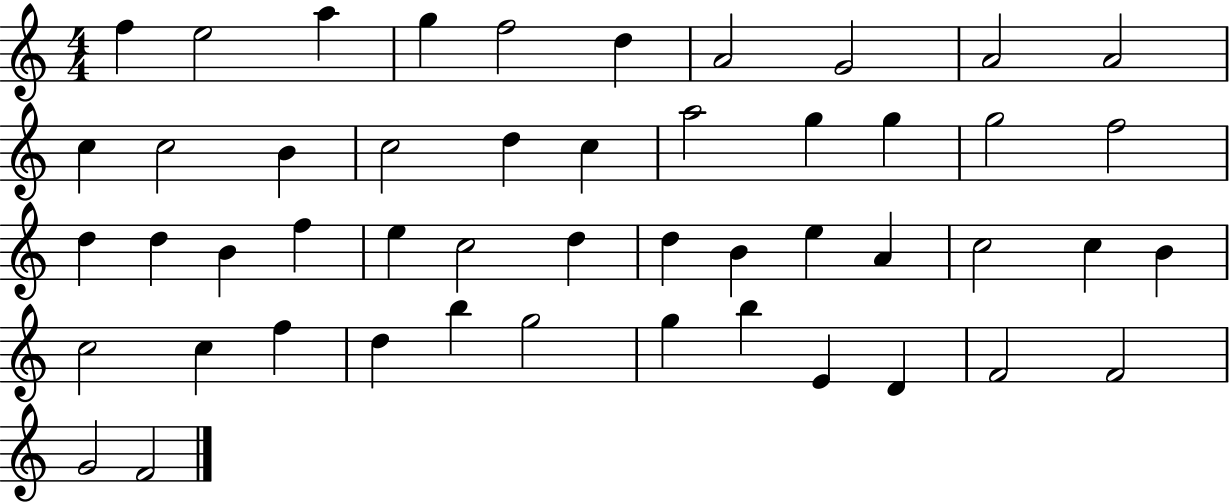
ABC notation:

X:1
T:
M:4/4
L:1/8
K:C
f2 e4 a2 | g2 f4 d2 | A4 G4 | A4 A4 |
c2 c4 B2 | c4 d2 c2 | a4 g2 g2 | g4 f4 |
d2 d2 B2 f2 | e2 c4 d2 | d2 B2 e2 A2 | c4 c2 B2 |
c4 c2 f2 | d2 b2 g4 | g2 b2 E2 D2 | F4 F4 |
G4 F4 |]